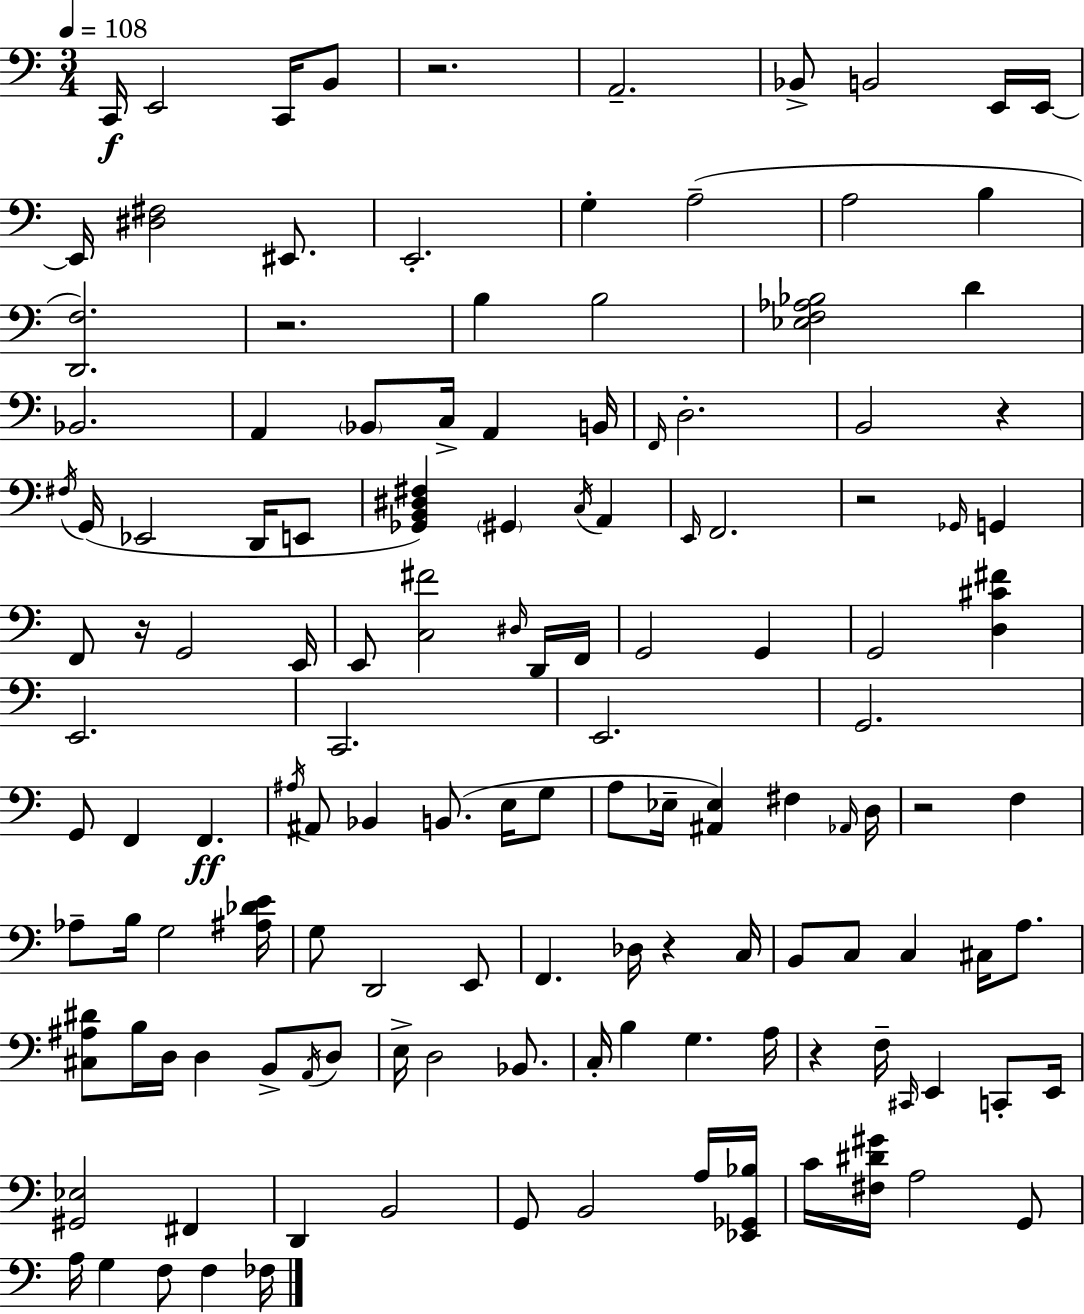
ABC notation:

X:1
T:
M:3/4
L:1/8
Q:1/4=108
K:Am clef=bass
!f!C,,/2 E,,4 C,,/2 B,, | z6 | !tenuto!A,,6 | !accent!_B,, =B,,4 E,,/2 E,,/2- |
E,,/2 [^D,^F,]4 ^E,,3/2 | .E,,6 | .G,2 (!tenuto!A,4 | A,4 B,2 |
[D,,F,]6) | z6 | B,2 B,4 | [_E,F,_A,_B,]4 D2 |
_B,,6 | A,,2 _B,, !accent!C,/2 A,,2 =B,,/2 | {F,,/2} .D,6 | B,,4 z2 |
{/^F,/2} (G,,/2 _E,,4 D,,/2 =E,, | [_G,,B,,^D,^F,]2) ^G,,2 {/C,/2} A,,2 | {E,,/2} F,,6 | z4 {_G,,/2} =G,,2 |
F,, z/2 G,,4 E,,/2 | E,, [C,^F]4 {^D,/2} =D,,/2 =F,,/2 | G,,4 G,,2 | G,,4 [D,^C^F]2 |
E,,6 | C,,6 | E,,6 | G,,6 |
G,, F,,2 !ff!F,,3 | {/^A,/2} ^A,, _B,,2 (=B,,3/2 E,/2 G, | A, !tenuto!_E,/2 [^A,,_E,]2) ^F,2 {_A,,/2} D,/2 | z4 F,2 |
!tenuto!_A, B,/2 G,4 [^A,_DE]/2 | G, D,,4 E,, | F,,3 _D,/2 z2 C,/2 | B,, C, C,2 ^C,/2 A,3/2 |
[^C,^A,^D] B,/2 =D,/2 =D,2 !accent!B,, {/=A,,/2} =D, | !accent!E,/2 D,4 _B,,3/2 | .C,/2 B,2 G,3 A,/2 | z2 !tenuto!F,/2 {^C,,/2} E,,2 .=C,, E,,/2 |
[^G,,_E,]4 ^F,,2 | D,,2 B,,4 | G,, B,,4 A,/2 [_E,,_G,,_B,]/2 | C/2 [^F,^D^G]/2 A,4 =G,, |
A,/2 G,2 F, F,2 _F,/2 |]